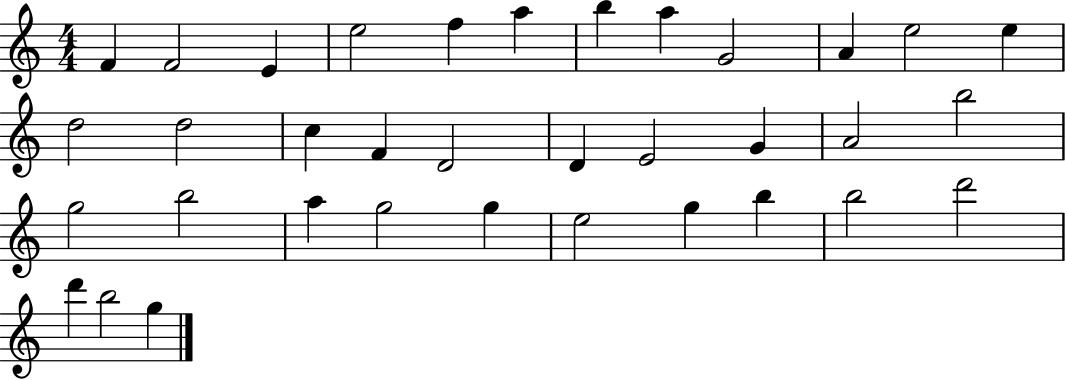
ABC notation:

X:1
T:
M:4/4
L:1/8
K:C
F2 F4 E2 | e4 f2 a2 | b2 a2 G4 | A2 e4 e2 |
d4 d4 | c2 F2 D4 | D2 E4 G2 | A4 b4 |
g4 b4 | a2 g4 g2 | e4 g2 b2 | b4 d'4 |
d'2 b4 g2 |]